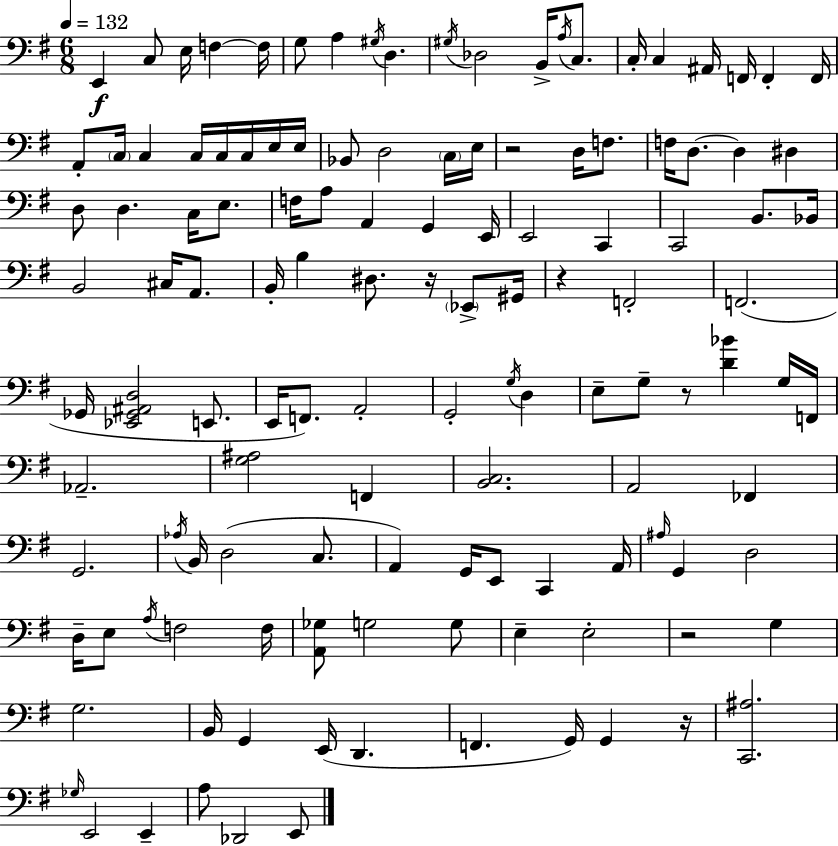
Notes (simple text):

E2/q C3/e E3/s F3/q F3/s G3/e A3/q {G#3/s} D3/q. {G#3/s} Db3/h B2/s {A3/s} C3/e. C3/s C3/q A#2/s F2/s F2/q F2/s A2/e C3/s C3/q C3/s C3/s C3/s E3/s E3/s Bb2/e D3/h C3/s E3/s R/h D3/s F3/e. F3/s D3/e. D3/q D#3/q D3/e D3/q. C3/s E3/e. F3/s A3/e A2/q G2/q E2/s E2/h C2/q C2/h B2/e. Bb2/s B2/h C#3/s A2/e. B2/s B3/q D#3/e. R/s Eb2/e G#2/s R/q F2/h F2/h. Gb2/s [Eb2,Gb2,A#2,D3]/h E2/e. E2/s F2/e. A2/h G2/h {G3/s} D3/q E3/e G3/e R/e [D4,Bb4]/q G3/s F2/s Ab2/h. [G3,A#3]/h F2/q [B2,C3]/h. A2/h Fb2/q G2/h. {Ab3/s} B2/s D3/h C3/e. A2/q G2/s E2/e C2/q A2/s {A#3/s} G2/q D3/h D3/s E3/e {A3/s} F3/h F3/s [A2,Gb3]/e G3/h G3/e E3/q E3/h R/h G3/q G3/h. B2/s G2/q E2/s D2/q. F2/q. G2/s G2/q R/s [C2,A#3]/h. {Gb3/s} E2/h E2/q A3/e Db2/h E2/e